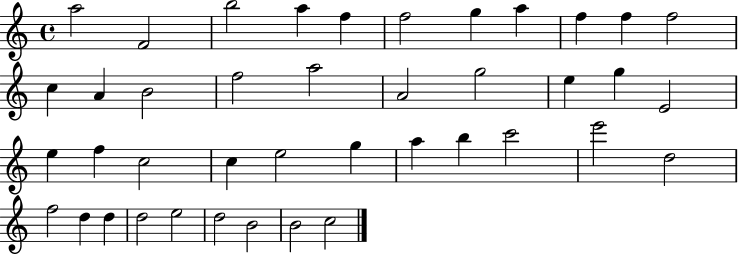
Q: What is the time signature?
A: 4/4